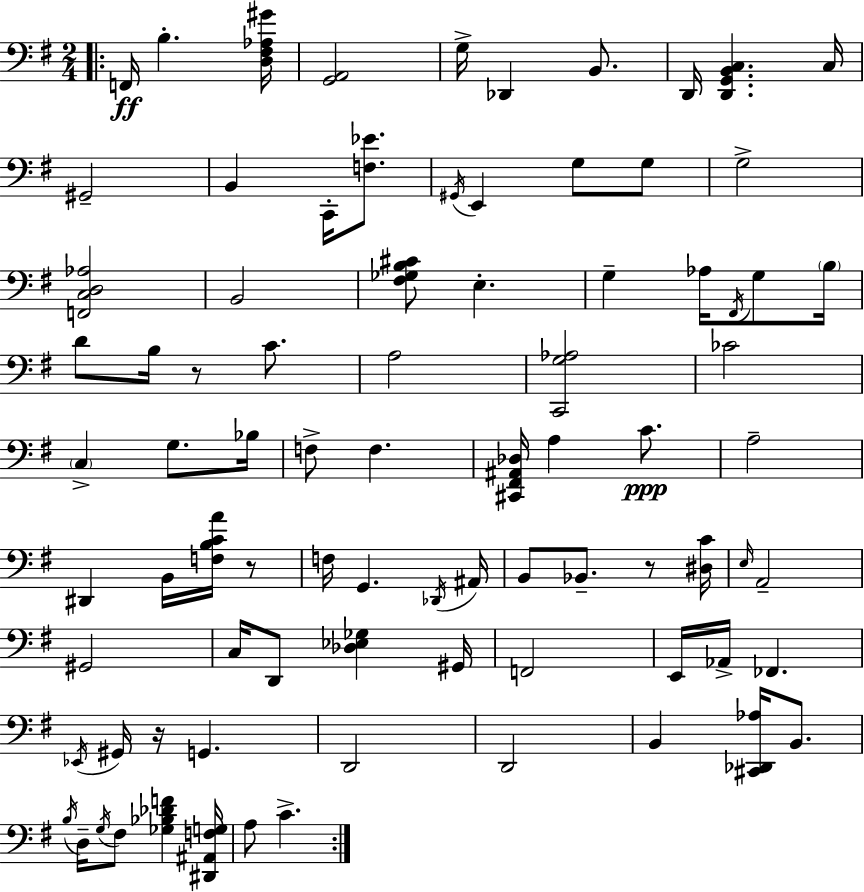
{
  \clef bass
  \numericTimeSignature
  \time 2/4
  \key e \minor
  \repeat volta 2 { \bar ".|:" f,16\ff b4.-. <d fis aes gis'>16 | <g, a,>2 | g16-> des,4 b,8. | d,16 <d, g, b, c>4. c16 | \break gis,2-- | b,4 c,16-. <f ees'>8. | \acciaccatura { gis,16 } e,4 g8 g8 | g2-> | \break <f, c d aes>2 | b,2 | <fis ges b cis'>8 e4.-. | g4-- aes16 \acciaccatura { fis,16 } g8 \parenthesize b16 | \break d'8 b16 r8 c'8. | a2 | <c, g aes>2 | ces'2 | \break \parenthesize c4-> g8. bes16 | f8-> f4. | <cis, fis, ais, des>16 a4 c'8.\ppp | a2-- | \break dis,4 b,16 <f b c' a'>16 r8 | f16 g,4. \acciaccatura { des,16 } ais,16 | b,8 bes,8.-- r8 <dis c'>16 | \grace { e16 } a,2-- | \break gis,2 | c16 d,8 <des ees ges>4 gis,16 | f,2 | e,16 aes,16-> fes,4. | \break \acciaccatura { ees,16 } gis,16 r16 g,4. | d,2 | d,2 | b,4 <cis, des, aes>16 b,8. | \break \acciaccatura { b16 } d16-- \acciaccatura { g16 } fis8 <ges bes des' f'>4 <dis, ais, f g>16 | a8 c'4.-> | }
}